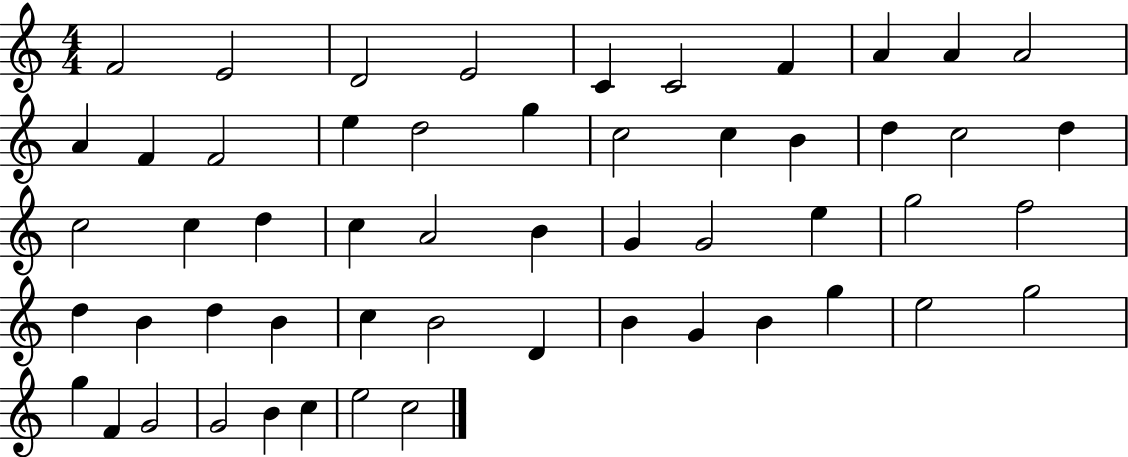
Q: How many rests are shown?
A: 0